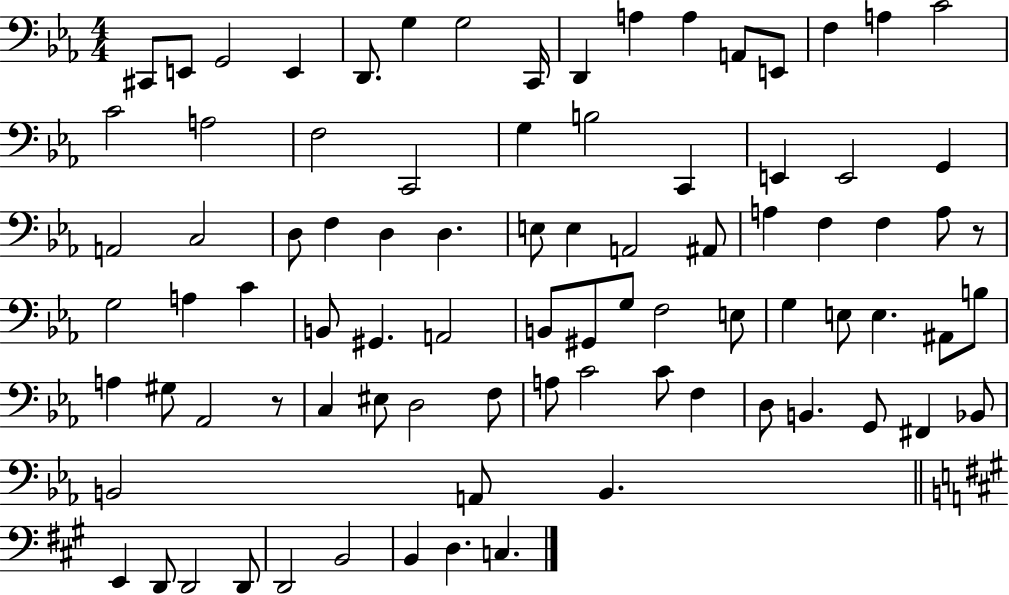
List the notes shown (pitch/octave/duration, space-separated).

C#2/e E2/e G2/h E2/q D2/e. G3/q G3/h C2/s D2/q A3/q A3/q A2/e E2/e F3/q A3/q C4/h C4/h A3/h F3/h C2/h G3/q B3/h C2/q E2/q E2/h G2/q A2/h C3/h D3/e F3/q D3/q D3/q. E3/e E3/q A2/h A#2/e A3/q F3/q F3/q A3/e R/e G3/h A3/q C4/q B2/e G#2/q. A2/h B2/e G#2/e G3/e F3/h E3/e G3/q E3/e E3/q. A#2/e B3/e A3/q G#3/e Ab2/h R/e C3/q E#3/e D3/h F3/e A3/e C4/h C4/e F3/q D3/e B2/q. G2/e F#2/q Bb2/e B2/h A2/e B2/q. E2/q D2/e D2/h D2/e D2/h B2/h B2/q D3/q. C3/q.